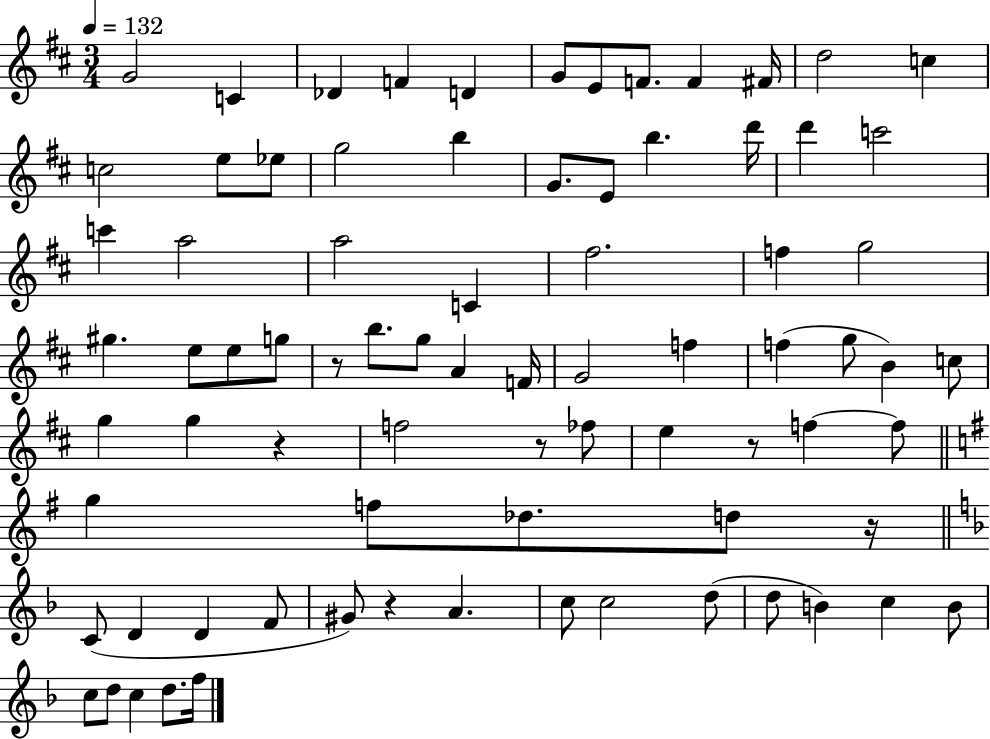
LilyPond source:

{
  \clef treble
  \numericTimeSignature
  \time 3/4
  \key d \major
  \tempo 4 = 132
  g'2 c'4 | des'4 f'4 d'4 | g'8 e'8 f'8. f'4 fis'16 | d''2 c''4 | \break c''2 e''8 ees''8 | g''2 b''4 | g'8. e'8 b''4. d'''16 | d'''4 c'''2 | \break c'''4 a''2 | a''2 c'4 | fis''2. | f''4 g''2 | \break gis''4. e''8 e''8 g''8 | r8 b''8. g''8 a'4 f'16 | g'2 f''4 | f''4( g''8 b'4) c''8 | \break g''4 g''4 r4 | f''2 r8 fes''8 | e''4 r8 f''4~ f''8 | \bar "||" \break \key e \minor g''4 f''8 des''8. d''8 r16 | \bar "||" \break \key d \minor c'8( d'4 d'4 f'8 | gis'8) r4 a'4. | c''8 c''2 d''8( | d''8 b'4) c''4 b'8 | \break c''8 d''8 c''4 d''8. f''16 | \bar "|."
}